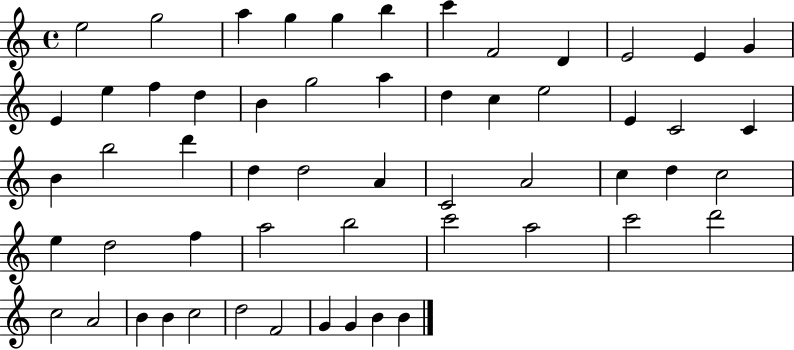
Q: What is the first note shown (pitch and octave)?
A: E5